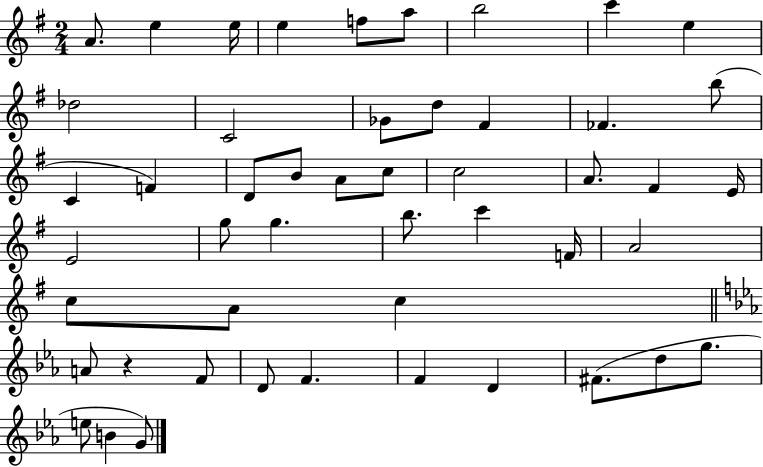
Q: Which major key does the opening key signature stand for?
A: G major